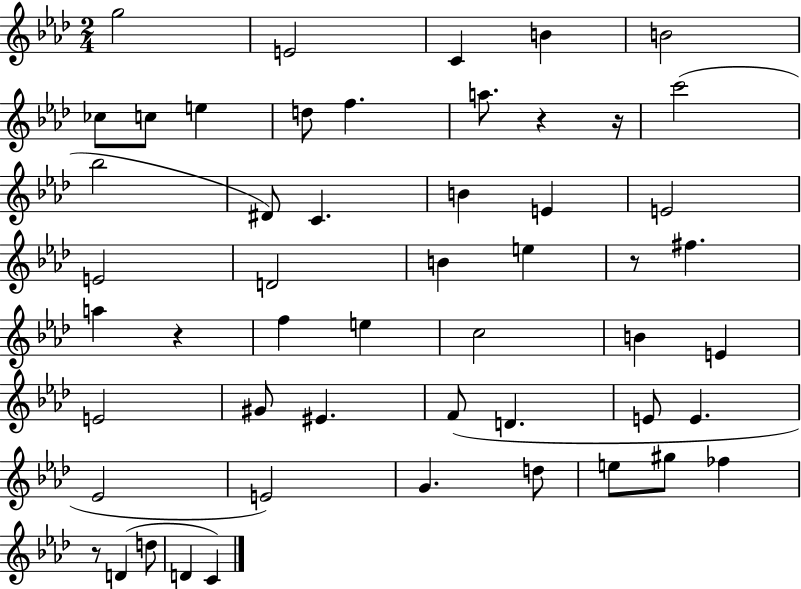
{
  \clef treble
  \numericTimeSignature
  \time 2/4
  \key aes \major
  g''2 | e'2 | c'4 b'4 | b'2 | \break ces''8 c''8 e''4 | d''8 f''4. | a''8. r4 r16 | c'''2( | \break bes''2 | dis'8) c'4. | b'4 e'4 | e'2 | \break e'2 | d'2 | b'4 e''4 | r8 fis''4. | \break a''4 r4 | f''4 e''4 | c''2 | b'4 e'4 | \break e'2 | gis'8 eis'4. | f'8( d'4. | e'8 e'4. | \break ees'2 | e'2) | g'4. d''8 | e''8 gis''8 fes''4 | \break r8 d'4( d''8 | d'4 c'4) | \bar "|."
}